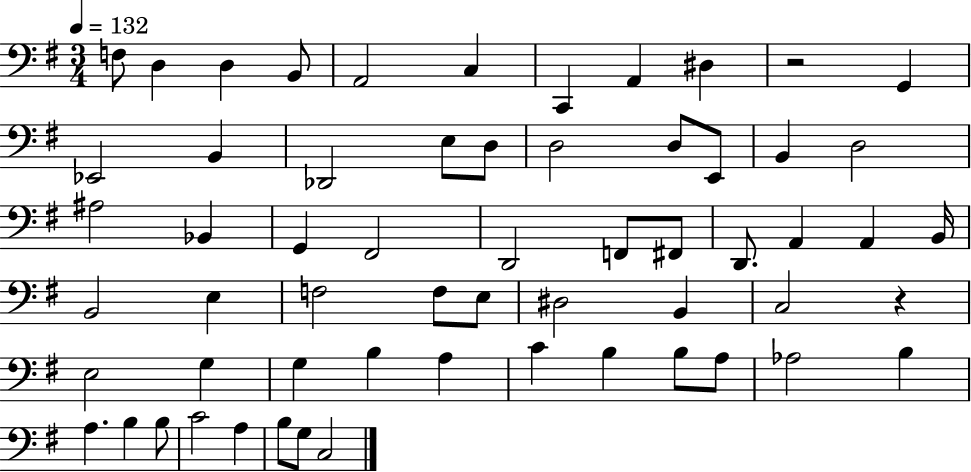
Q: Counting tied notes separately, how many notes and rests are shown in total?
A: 60